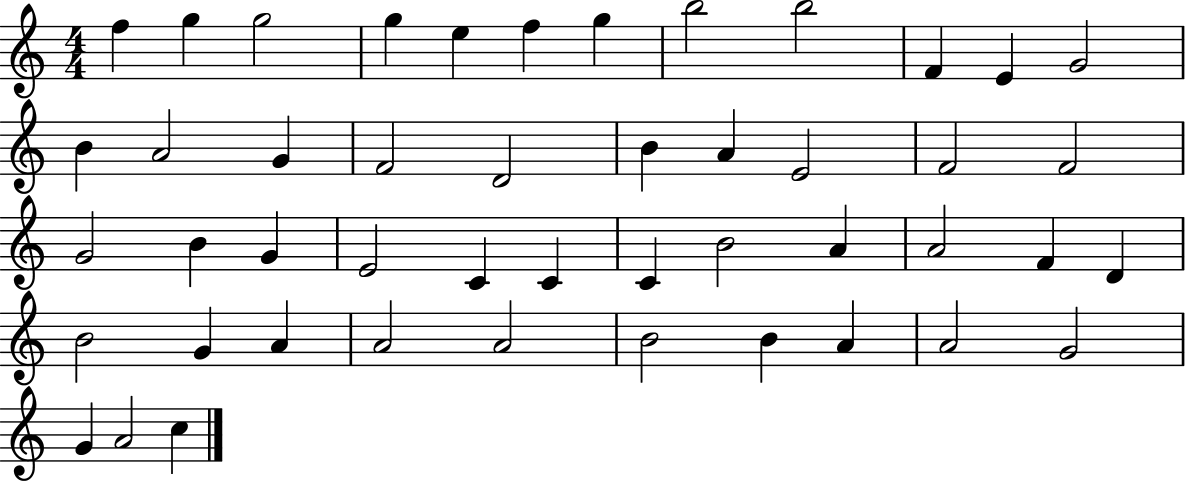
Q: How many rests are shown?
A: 0